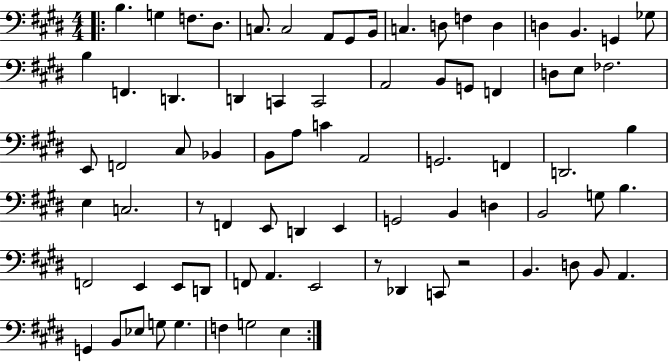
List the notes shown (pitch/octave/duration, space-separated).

B3/q. G3/q F3/e. D#3/e. C3/e. C3/h A2/e G#2/e B2/s C3/q. D3/e F3/q D3/q D3/q B2/q. G2/q Gb3/e B3/q F2/q. D2/q. D2/q C2/q C2/h A2/h B2/e G2/e F2/q D3/e E3/e Fb3/h. E2/e F2/h C#3/e Bb2/q B2/e A3/e C4/q A2/h G2/h. F2/q D2/h. B3/q E3/q C3/h. R/e F2/q E2/e D2/q E2/q G2/h B2/q D3/q B2/h G3/e B3/q. F2/h E2/q E2/e D2/e F2/e A2/q. E2/h R/e Db2/q C2/e R/h B2/q. D3/e B2/e A2/q. G2/q B2/e Eb3/e G3/e G3/q. F3/q G3/h E3/q